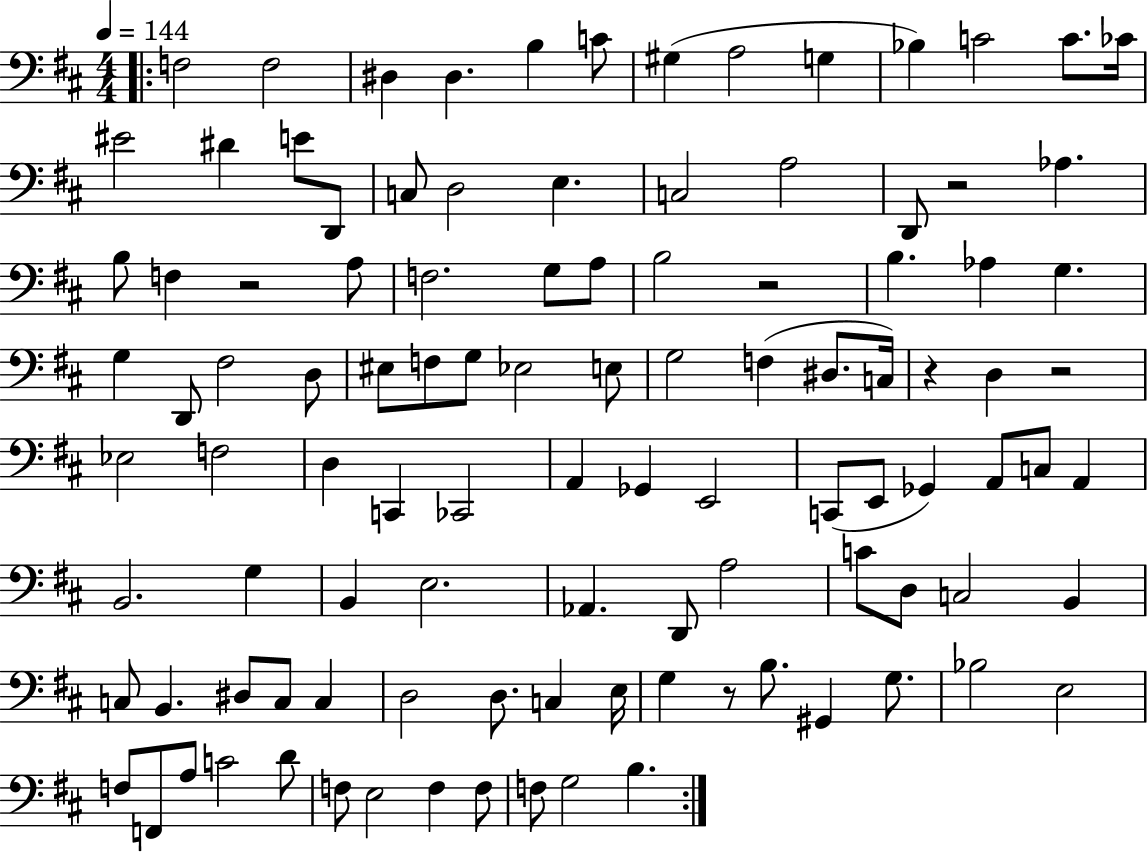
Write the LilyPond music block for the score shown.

{
  \clef bass
  \numericTimeSignature
  \time 4/4
  \key d \major
  \tempo 4 = 144
  \repeat volta 2 { \bar ".|:" f2 f2 | dis4 dis4. b4 c'8 | gis4( a2 g4 | bes4) c'2 c'8. ces'16 | \break eis'2 dis'4 e'8 d,8 | c8 d2 e4. | c2 a2 | d,8 r2 aes4. | \break b8 f4 r2 a8 | f2. g8 a8 | b2 r2 | b4. aes4 g4. | \break g4 d,8 fis2 d8 | eis8 f8 g8 ees2 e8 | g2 f4( dis8. c16) | r4 d4 r2 | \break ees2 f2 | d4 c,4 ces,2 | a,4 ges,4 e,2 | c,8( e,8 ges,4) a,8 c8 a,4 | \break b,2. g4 | b,4 e2. | aes,4. d,8 a2 | c'8 d8 c2 b,4 | \break c8 b,4. dis8 c8 c4 | d2 d8. c4 e16 | g4 r8 b8. gis,4 g8. | bes2 e2 | \break f8 f,8 a8 c'2 d'8 | f8 e2 f4 f8 | f8 g2 b4. | }
}